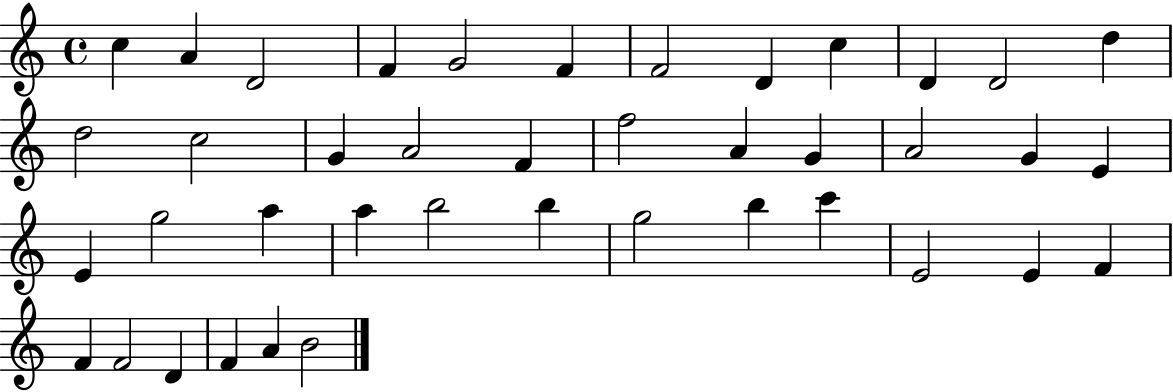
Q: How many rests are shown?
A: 0